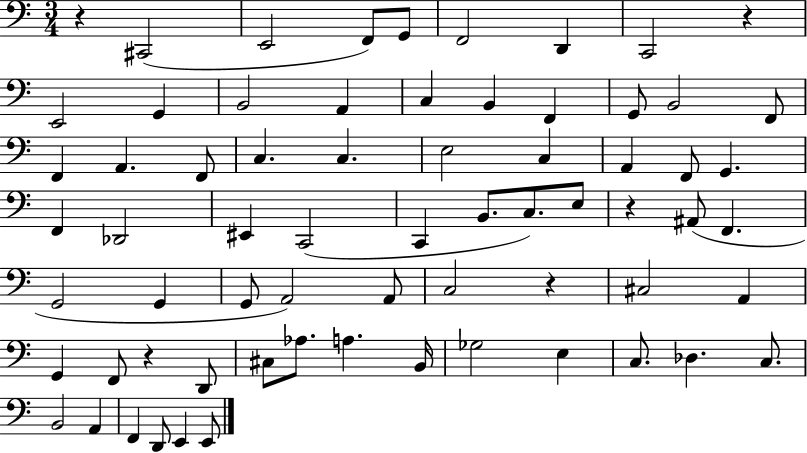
R/q C#2/h E2/h F2/e G2/e F2/h D2/q C2/h R/q E2/h G2/q B2/h A2/q C3/q B2/q F2/q G2/e B2/h F2/e F2/q A2/q. F2/e C3/q. C3/q. E3/h C3/q A2/q F2/e G2/q. F2/q Db2/h E#2/q C2/h C2/q B2/e. C3/e. E3/e R/q A#2/e F2/q. G2/h G2/q G2/e A2/h A2/e C3/h R/q C#3/h A2/q G2/q F2/e R/q D2/e C#3/e Ab3/e. A3/q. B2/s Gb3/h E3/q C3/e. Db3/q. C3/e. B2/h A2/q F2/q D2/e E2/q E2/e